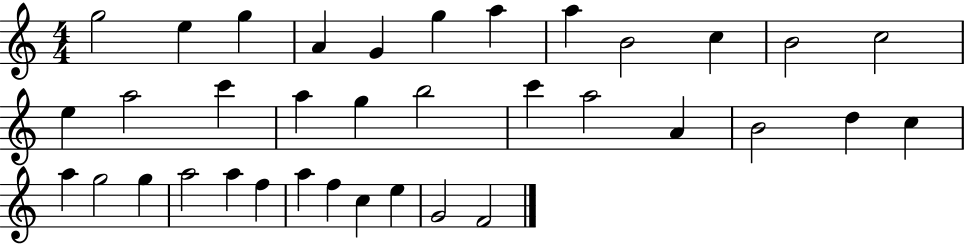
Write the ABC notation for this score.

X:1
T:
M:4/4
L:1/8
K:C
g4 e2 g2 | A2 G2 g2 a2 | a2 B4 c2 | B4 c4 |
e2 a4 c'2 | a2 g2 b4 | c'2 a4 A2 | B4 d2 c2 |
a2 g4 g2 | a4 a2 f2 | a2 f2 c2 e2 | G4 F4 |]